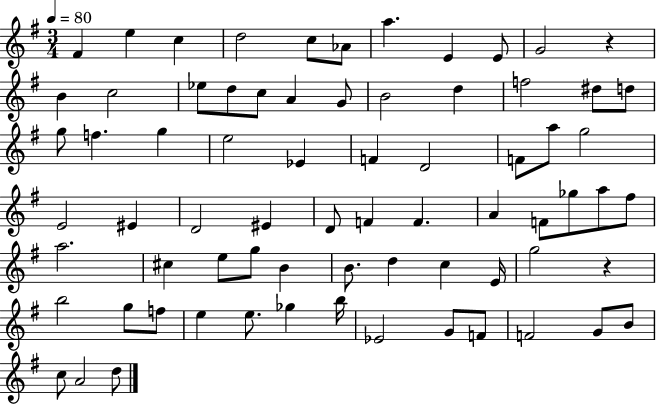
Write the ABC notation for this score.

X:1
T:
M:3/4
L:1/8
Q:1/4=80
K:G
F2 e2 c2 | d4 c _A | a3 E2 E | G4 z2 |
B2 c4 | _e d c A2 G | B4 d2 | =f4 ^d =d |
g =f3 g2 | e4 _E2 | =F2 D4 | =F a g4 |
E4 ^E2 | D4 ^E2 | D =F2 =F3 | A2 =F _g a ^f |
a6 | ^c2 e g B2 | B3/2 d2 c2 E/2 | g4 z2 |
b4 g =f | e2 e3/2 _g2 b/2 | _E4 G =F | =F4 G B |
c A4 d |]